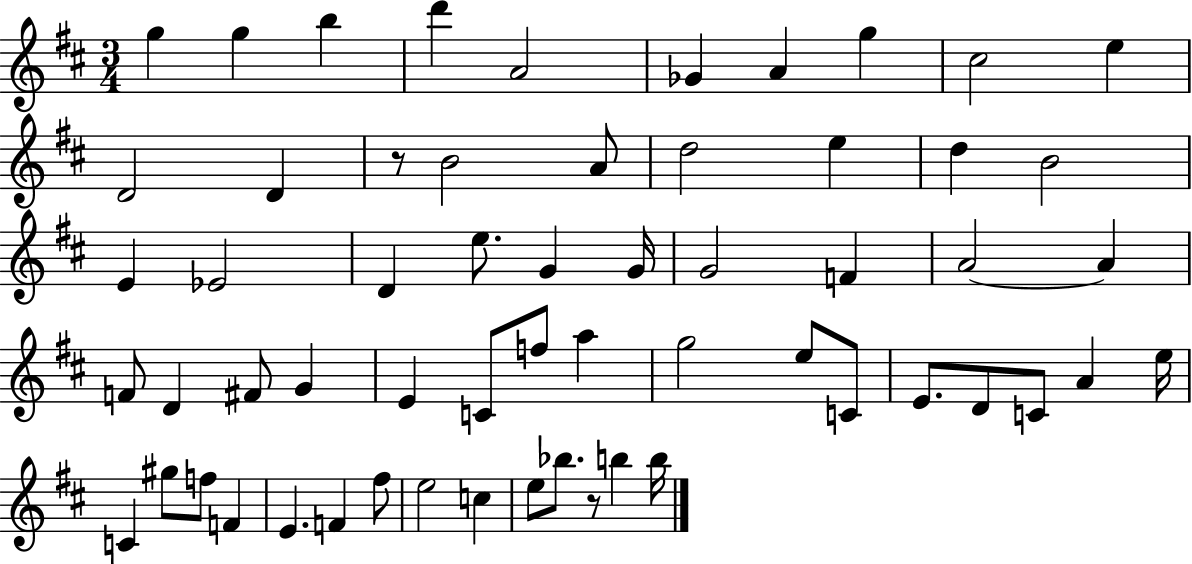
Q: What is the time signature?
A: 3/4